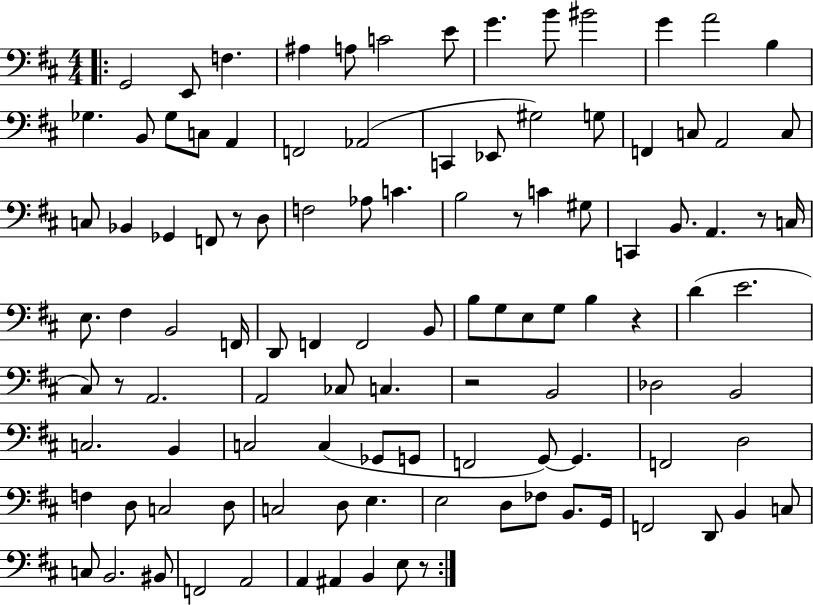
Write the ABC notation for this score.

X:1
T:
M:4/4
L:1/8
K:D clef=bass
|: G,,4 E,, =F,3 | ^A,2 =A, =C4 E | G3 B ^B4 | G2 A4 B,2 |
_G,3 B,, _G, =C, A,,2 | =F,,4 (_A,,4 | =C,,2 _E,, ^G,4) =G, | =F,,2 =C, A,,4 =C, |
=C, _B,,2 _G,,2 =F,, z D, | =F,4 _A, =C3 | B,4 z =C2 ^G, | =C,,2 B,,3/2 A,,3 z =C,/2 |
E,3/2 F,2 B,,4 =F,,/2 | D,, =F,,2 =F,,4 B,, | B, G, E, G, B,2 z2 | (D2 E6 |
C,) z A,,6 | A,,4 _C, =C,3 | z4 B,,4 | _D,4 B,,4 |
=C,6 B,,2 | =C,4 (=C,2 _G,, =G,, | =F,,4 G,,-) G,,3 | =F,,4 D,4 |
=F,2 D, =C,4 D, | =C,4 D, E,3 | E,4 D, _F, B,,3/2 G,,/2 | =F,,4 D,, B,,2 =C, |
=C, B,,6 ^B,, | =F,,4 A,,4 | A,,2 ^A,,2 B,,2 E, z :|